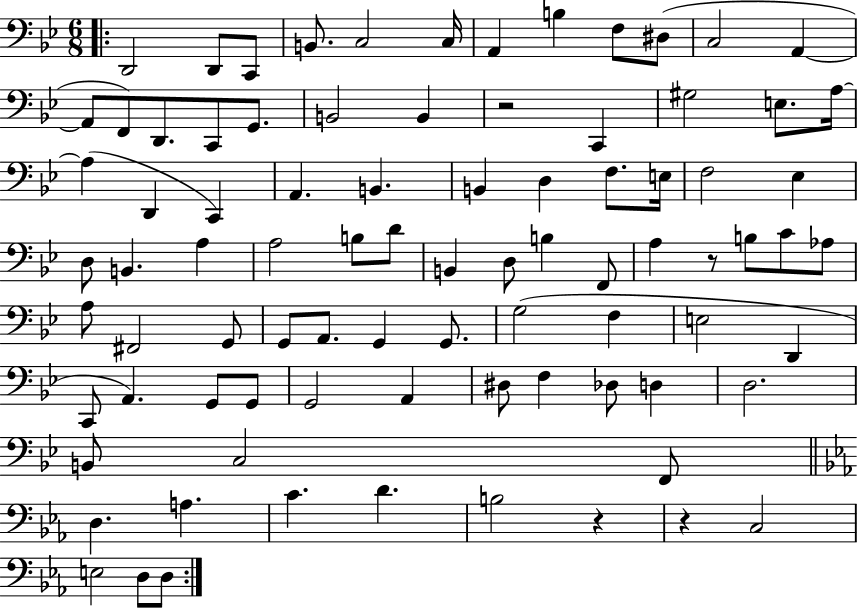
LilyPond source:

{
  \clef bass
  \numericTimeSignature
  \time 6/8
  \key bes \major
  \repeat volta 2 { \bar ".|:" d,2 d,8 c,8 | b,8. c2 c16 | a,4 b4 f8 dis8( | c2 a,4~ | \break a,8 f,8) d,8. c,8 g,8. | b,2 b,4 | r2 c,4 | gis2 e8. a16~ | \break a4( d,4 c,4) | a,4. b,4. | b,4 d4 f8. e16 | f2 ees4 | \break d8 b,4. a4 | a2 b8 d'8 | b,4 d8 b4 f,8 | a4 r8 b8 c'8 aes8 | \break a8 fis,2 g,8 | g,8 a,8. g,4 g,8. | g2( f4 | e2 d,4 | \break c,8 a,4.) g,8 g,8 | g,2 a,4 | dis8 f4 des8 d4 | d2. | \break b,8 c2 f,8 | \bar "||" \break \key ees \major d4. a4. | c'4. d'4. | b2 r4 | r4 c2 | \break e2 d8 d8 | }
}